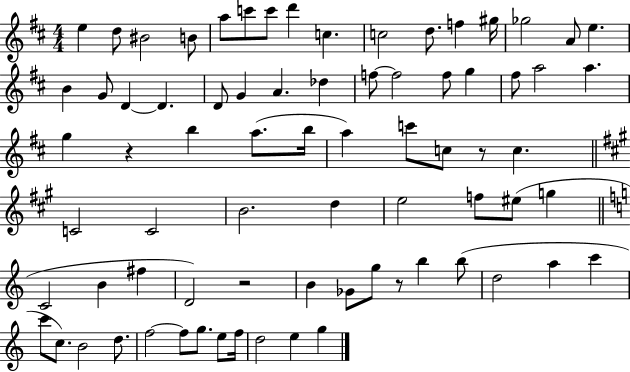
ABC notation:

X:1
T:
M:4/4
L:1/8
K:D
e2 d ^B4 =B | a =c' =c' d'2 =c3 | =c4 d3/2 =f2 ^g/2 | _g4 A e3 |
B2 G D2- D3 | D G2 A3 _d2 | =f- =f4 =f g2 | f a4 a3 |
g2 z2 b2 (a3/2 b/2 | a2) =c' =c z =c3 ||
K:A
=C4 =C4 | B6 d2 | e4 =f (^e =g2 ||
K:Am
C4 B2 ^f2 | D4) z4 | B2 _G =g z b2 (b | d4 a2 c'2 |
c' c3/2) B4 d3/2 | f4- f g3/2 e f/2 | d4 e2 g2 |]